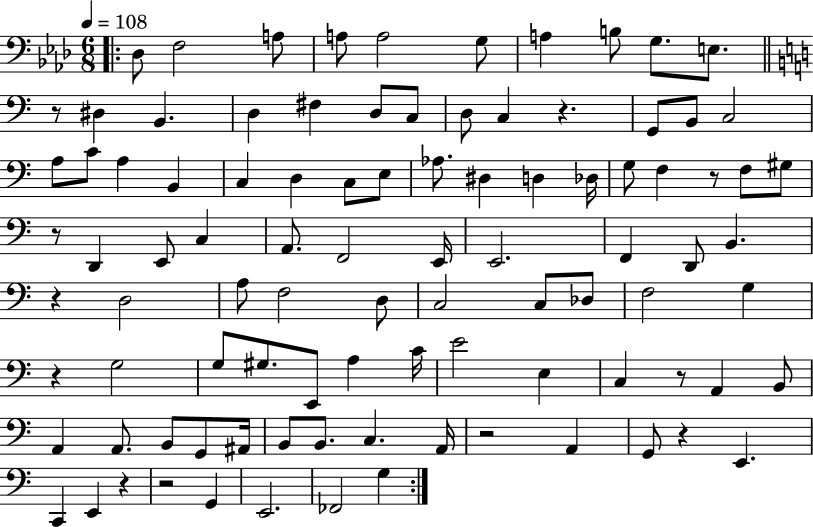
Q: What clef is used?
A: bass